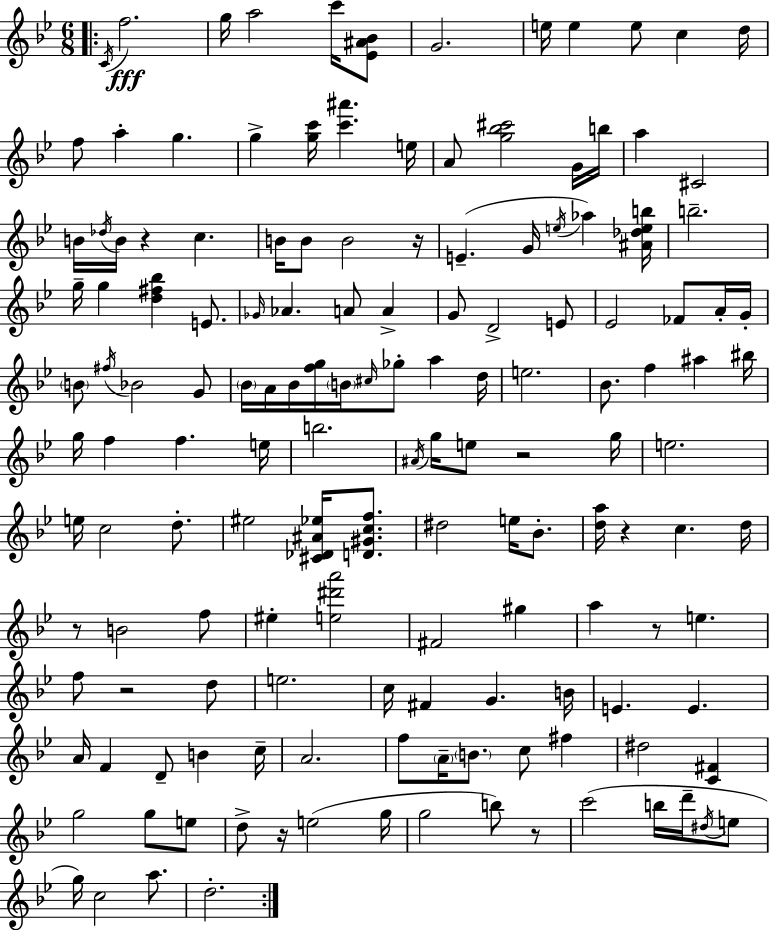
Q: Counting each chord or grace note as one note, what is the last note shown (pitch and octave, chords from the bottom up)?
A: D5